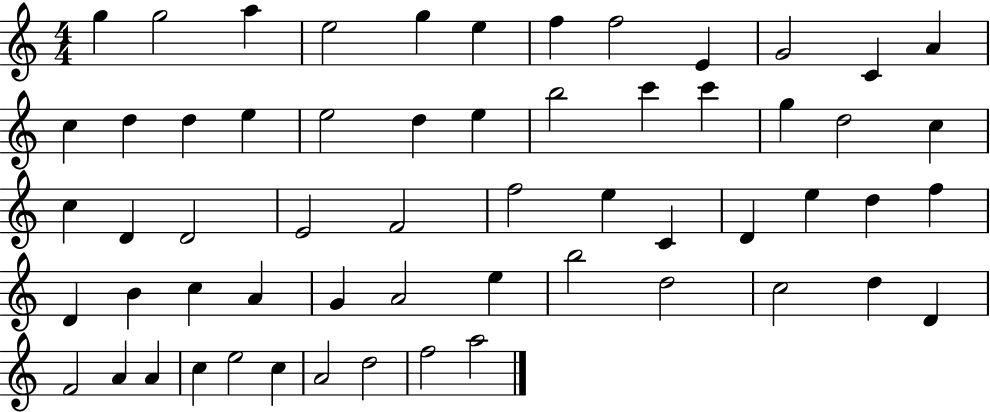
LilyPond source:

{
  \clef treble
  \numericTimeSignature
  \time 4/4
  \key c \major
  g''4 g''2 a''4 | e''2 g''4 e''4 | f''4 f''2 e'4 | g'2 c'4 a'4 | \break c''4 d''4 d''4 e''4 | e''2 d''4 e''4 | b''2 c'''4 c'''4 | g''4 d''2 c''4 | \break c''4 d'4 d'2 | e'2 f'2 | f''2 e''4 c'4 | d'4 e''4 d''4 f''4 | \break d'4 b'4 c''4 a'4 | g'4 a'2 e''4 | b''2 d''2 | c''2 d''4 d'4 | \break f'2 a'4 a'4 | c''4 e''2 c''4 | a'2 d''2 | f''2 a''2 | \break \bar "|."
}